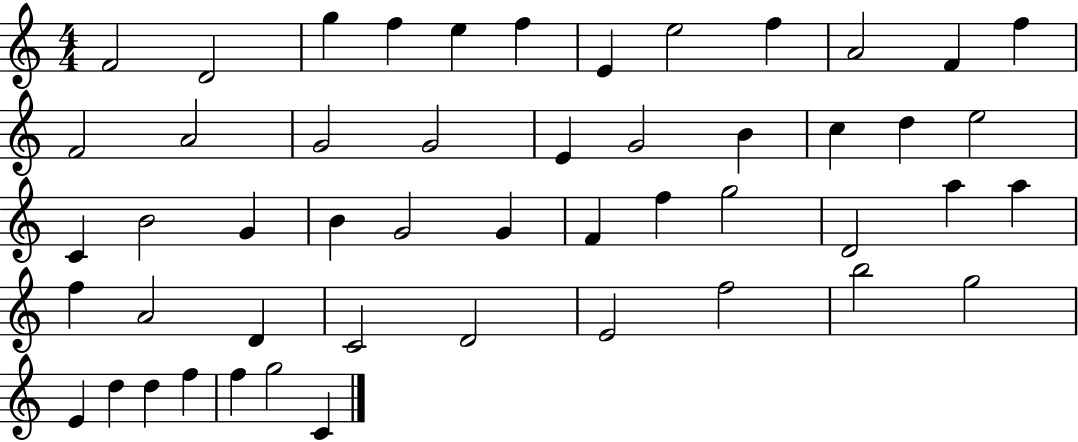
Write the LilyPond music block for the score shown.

{
  \clef treble
  \numericTimeSignature
  \time 4/4
  \key c \major
  f'2 d'2 | g''4 f''4 e''4 f''4 | e'4 e''2 f''4 | a'2 f'4 f''4 | \break f'2 a'2 | g'2 g'2 | e'4 g'2 b'4 | c''4 d''4 e''2 | \break c'4 b'2 g'4 | b'4 g'2 g'4 | f'4 f''4 g''2 | d'2 a''4 a''4 | \break f''4 a'2 d'4 | c'2 d'2 | e'2 f''2 | b''2 g''2 | \break e'4 d''4 d''4 f''4 | f''4 g''2 c'4 | \bar "|."
}